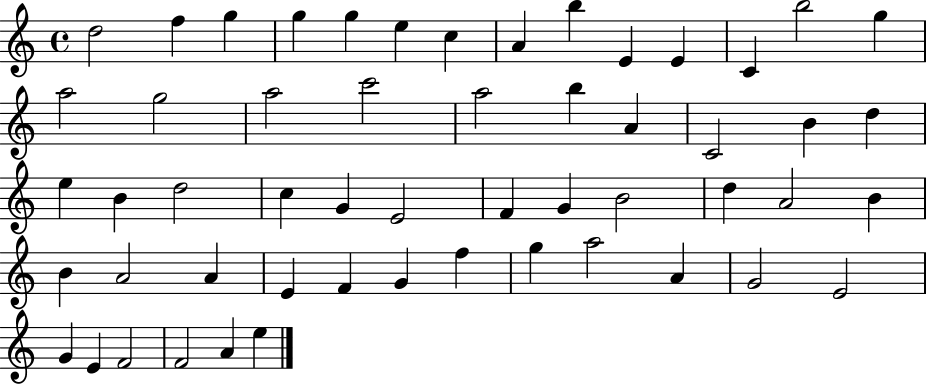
D5/h F5/q G5/q G5/q G5/q E5/q C5/q A4/q B5/q E4/q E4/q C4/q B5/h G5/q A5/h G5/h A5/h C6/h A5/h B5/q A4/q C4/h B4/q D5/q E5/q B4/q D5/h C5/q G4/q E4/h F4/q G4/q B4/h D5/q A4/h B4/q B4/q A4/h A4/q E4/q F4/q G4/q F5/q G5/q A5/h A4/q G4/h E4/h G4/q E4/q F4/h F4/h A4/q E5/q